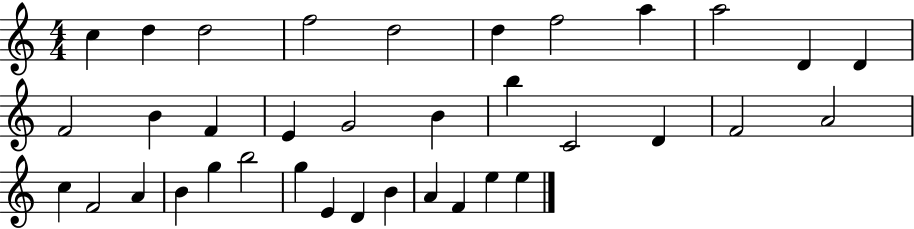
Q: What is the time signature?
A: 4/4